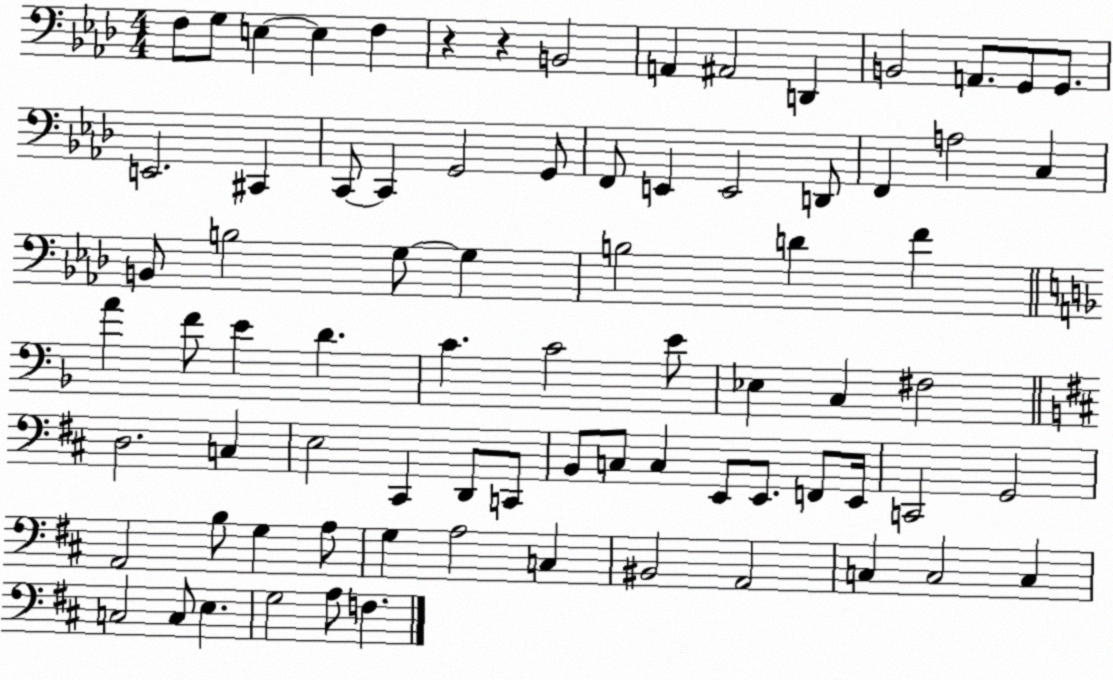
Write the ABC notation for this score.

X:1
T:
M:4/4
L:1/8
K:Ab clef=bass
F, G, =E,2- =E,2 F,2 | z2 z2 =B,,4 | =A,,2 ^A,,4 =D,,2 | =B,,4 =A,,3/2 G,, G,,3/2 |
=E,,6 ^C,,2 | C,,- C,,2 G,,4 G,, | F,, =E,,2 =E,,4 =D,, | F,,2 =A,4 C,2 |
=B,, =B,4 G,- G,2 | =B,4 =D2 F2 ||
K:Dm clef=bass
A2 F E2 D3 | C3 C4 E | _E,2 C,2 ^F,4 ||
K:D clef=bass
D,6 =C,2 | E,4 C,,2 D,, =C,, | B,, =C, =C,2 E,, E,,3/2 =F,, E,,/2 | =C,,4 G,,4 |
A,,4 B, G,2 A, | G,2 A,4 =C,2 | ^B,,4 A,,4 | =C,2 =C,4 =C,2 |
=C,4 =C, E,3 | G,4 A, =F,3 |]